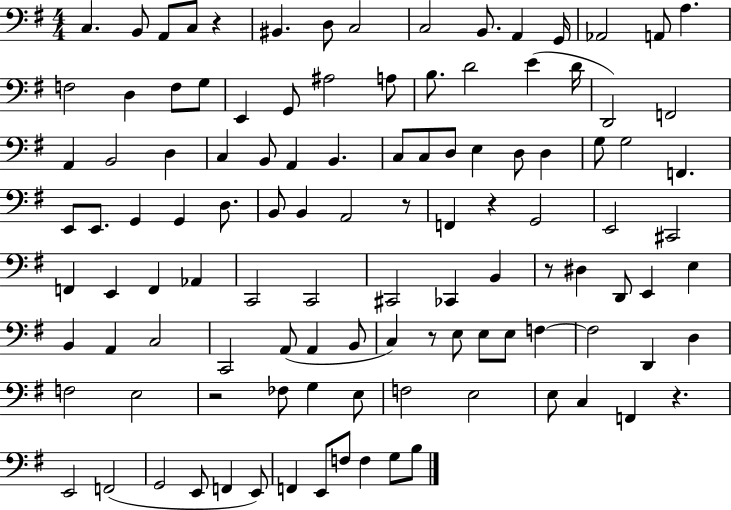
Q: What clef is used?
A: bass